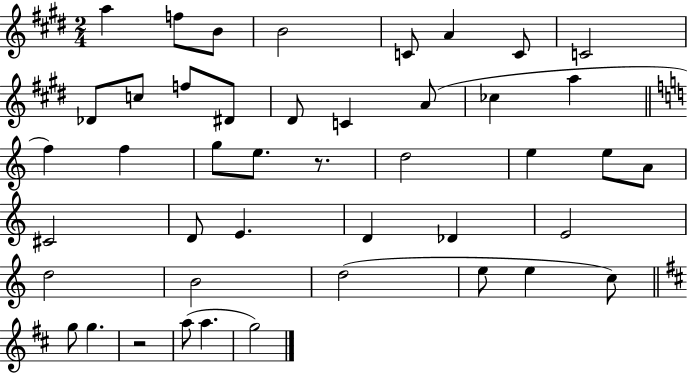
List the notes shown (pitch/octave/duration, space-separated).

A5/q F5/e B4/e B4/h C4/e A4/q C4/e C4/h Db4/e C5/e F5/e D#4/e D#4/e C4/q A4/e Cb5/q A5/q F5/q F5/q G5/e E5/e. R/e. D5/h E5/q E5/e A4/e C#4/h D4/e E4/q. D4/q Db4/q E4/h D5/h B4/h D5/h E5/e E5/q C5/e G5/e G5/q. R/h A5/e A5/q. G5/h